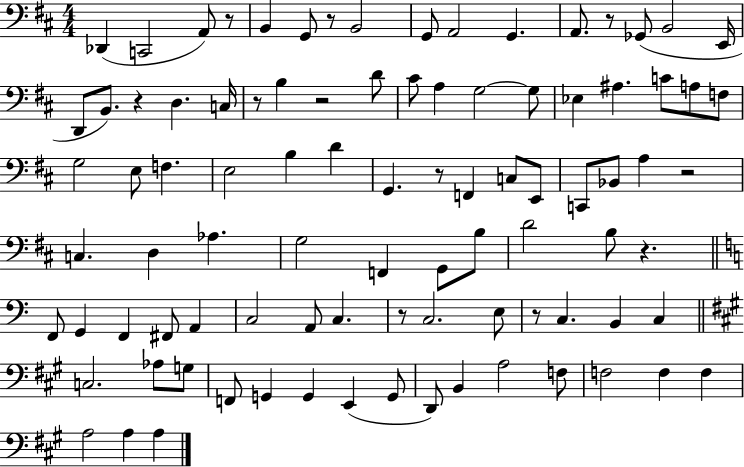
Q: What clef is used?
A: bass